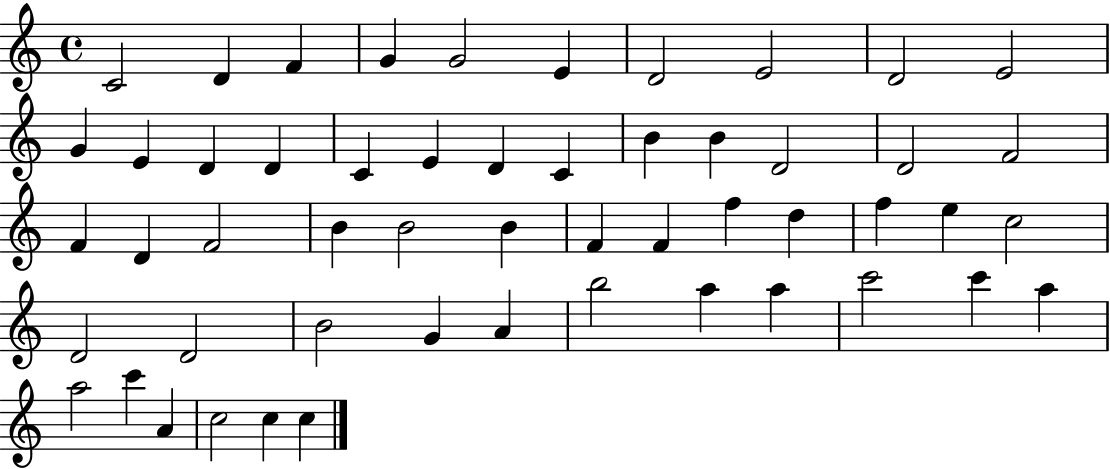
X:1
T:
M:C
L:1/8
K:C
C4 D2 F2 | G2 G4 E2 | D4 E4 | D4 E4 |
G2 E2 D2 D2 | C2 E2 D2 C2 | B2 B2 D4 | D4 F4 |
F2 D2 F4 | B2 B4 B2 | F2 F2 f2 d2 | f2 e2 c4 |
D4 D4 | B4 G2 A2 | b4 a2 a2 | c'4 c'2 a2 |
a4 c'2 A2 | c4 c2 c2 |]